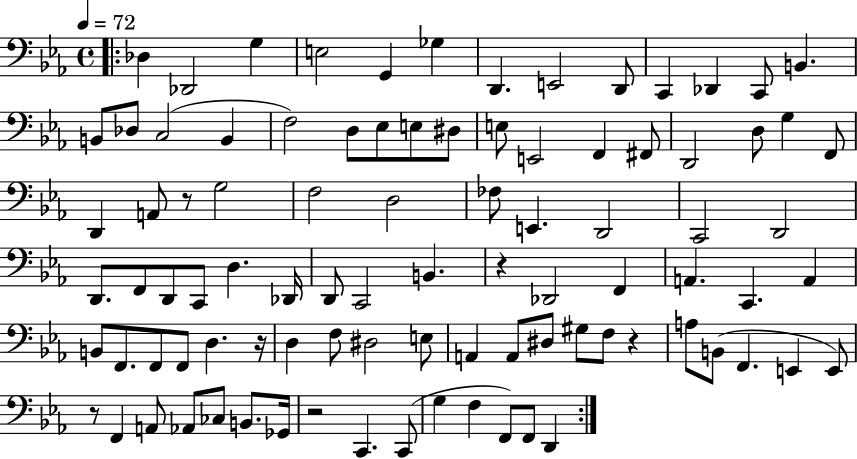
Db3/q Db2/h G3/q E3/h G2/q Gb3/q D2/q. E2/h D2/e C2/q Db2/q C2/e B2/q. B2/e Db3/e C3/h B2/q F3/h D3/e Eb3/e E3/e D#3/e E3/e E2/h F2/q F#2/e D2/h D3/e G3/q F2/e D2/q A2/e R/e G3/h F3/h D3/h Fb3/e E2/q. D2/h C2/h D2/h D2/e. F2/e D2/e C2/e D3/q. Db2/s D2/e C2/h B2/q. R/q Db2/h F2/q A2/q. C2/q. A2/q B2/e F2/e. F2/e F2/e D3/q. R/s D3/q F3/e D#3/h E3/e A2/q A2/e D#3/e G#3/e F3/e R/q A3/e B2/e F2/q. E2/q E2/e R/e F2/q A2/e Ab2/e Cb3/e B2/e. Gb2/s R/h C2/q. C2/e G3/q F3/q F2/e F2/e D2/q